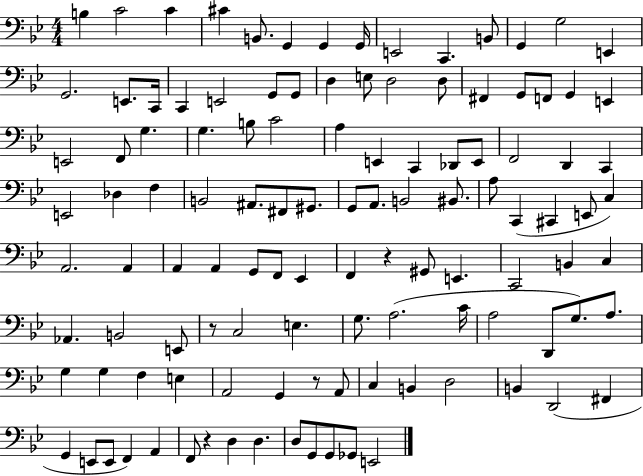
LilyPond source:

{
  \clef bass
  \numericTimeSignature
  \time 4/4
  \key bes \major
  b4 c'2 c'4 | cis'4 b,8. g,4 g,4 g,16 | e,2 c,4. b,8 | g,4 g2 e,4 | \break g,2. e,8. c,16 | c,4 e,2 g,8 g,8 | d4 e8 d2 d8 | fis,4 g,8 f,8 g,4 e,4 | \break e,2 f,8 g4. | g4. b8 c'2 | a4 e,4 c,4 des,8 e,8 | f,2 d,4 c,4 | \break e,2 des4 f4 | b,2 ais,8. fis,8 gis,8. | g,8 a,8. b,2 bis,8. | a8 c,4( cis,4 e,8 c4) | \break a,2. a,4 | a,4 a,4 g,8 f,8 ees,4 | f,4 r4 gis,8 e,4. | c,2 b,4 c4 | \break aes,4. b,2 e,8 | r8 c2 e4. | g8. a2.( c'16 | a2 d,8 g8.) a8. | \break g4 g4 f4 e4 | a,2 g,4 r8 a,8 | c4 b,4 d2 | b,4 d,2( fis,4 | \break g,4 e,8 e,8 f,4) a,4 | f,8 r4 d4 d4. | d8 g,8 g,8 ges,8 e,2 | \bar "|."
}